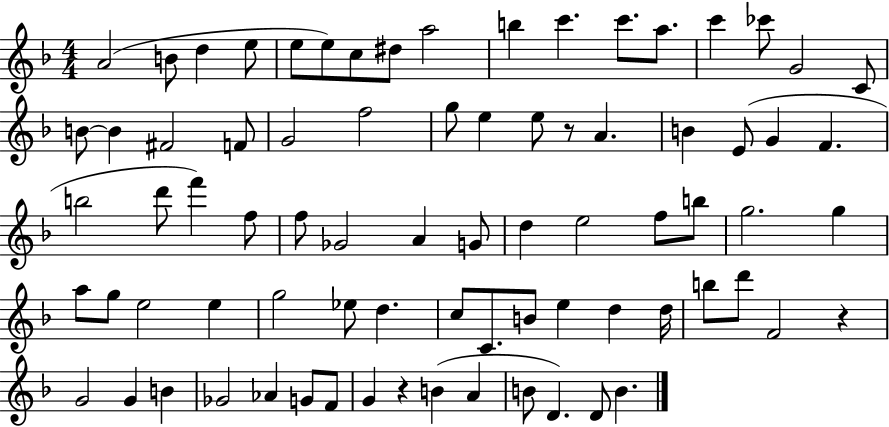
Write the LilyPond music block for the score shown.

{
  \clef treble
  \numericTimeSignature
  \time 4/4
  \key f \major
  a'2( b'8 d''4 e''8 | e''8 e''8) c''8 dis''8 a''2 | b''4 c'''4. c'''8. a''8. | c'''4 ces'''8 g'2 c'8 | \break b'8~ b'4 fis'2 f'8 | g'2 f''2 | g''8 e''4 e''8 r8 a'4. | b'4 e'8( g'4 f'4. | \break b''2 d'''8 f'''4) f''8 | f''8 ges'2 a'4 g'8 | d''4 e''2 f''8 b''8 | g''2. g''4 | \break a''8 g''8 e''2 e''4 | g''2 ees''8 d''4. | c''8 c'8. b'8 e''4 d''4 d''16 | b''8 d'''8 f'2 r4 | \break g'2 g'4 b'4 | ges'2 aes'4 g'8 f'8 | g'4 r4 b'4( a'4 | b'8 d'4.) d'8 b'4. | \break \bar "|."
}